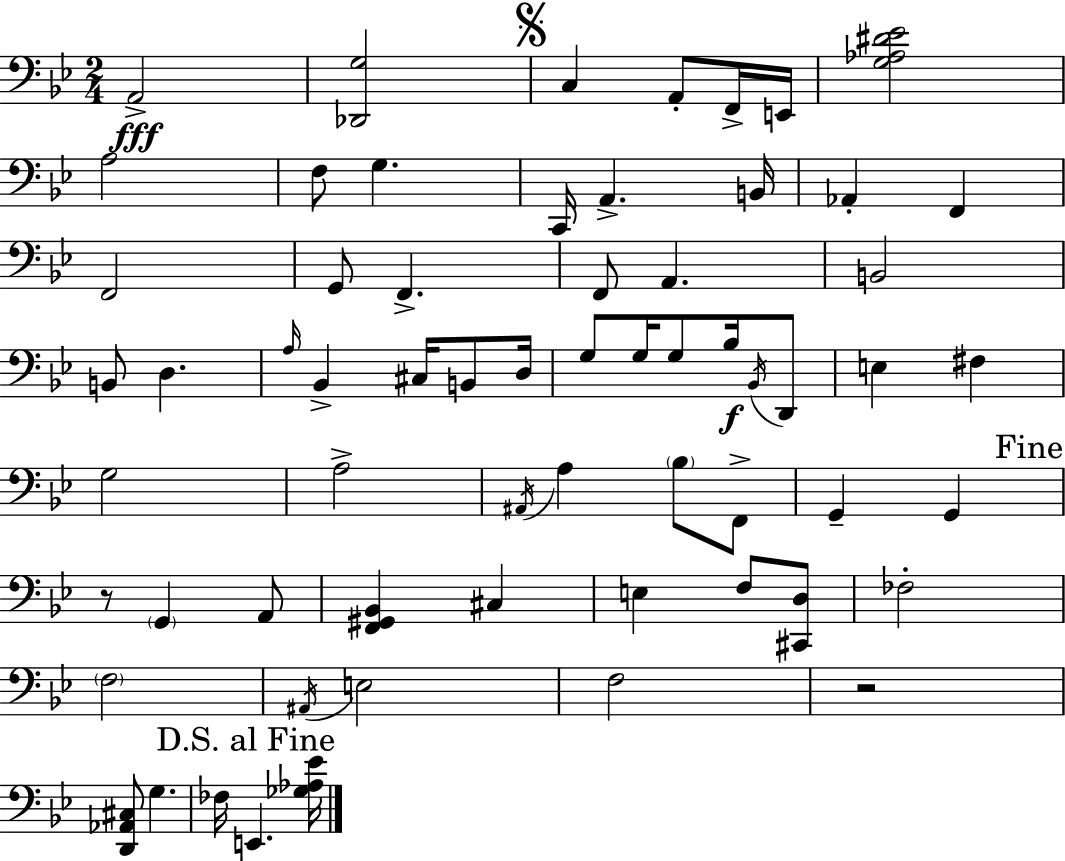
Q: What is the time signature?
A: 2/4